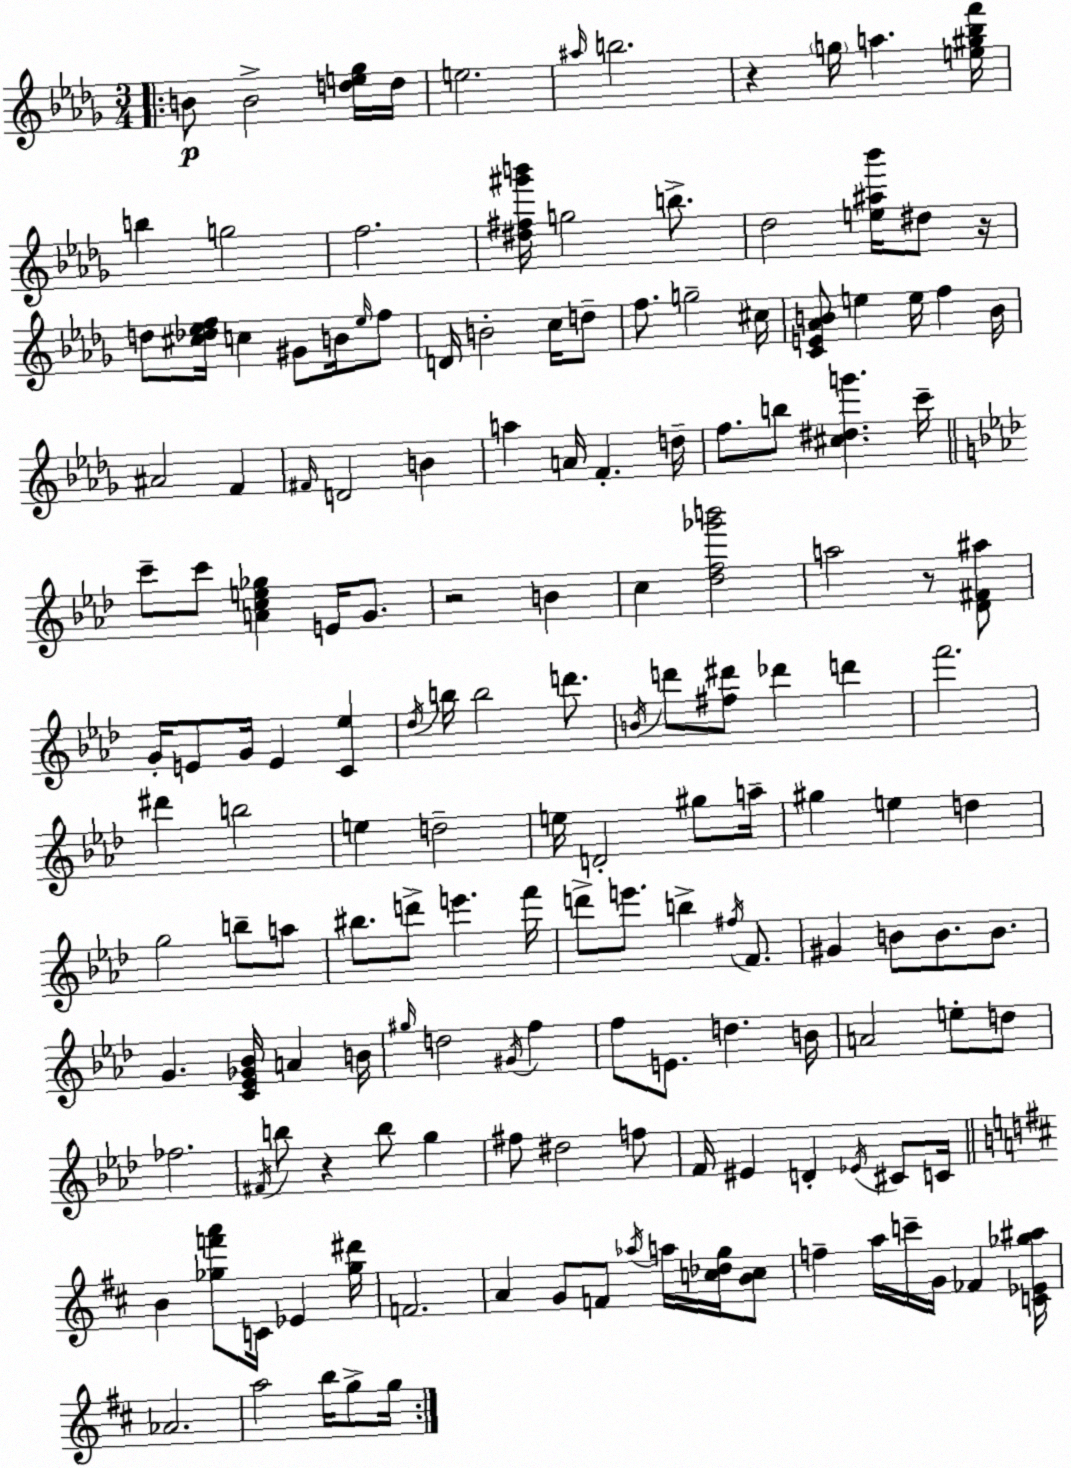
X:1
T:
M:3/4
L:1/8
K:Bbm
|: !p!=B !accent!=B4 [=d=eg]/2 =d/2 | =e6 | {^a/2} =b6 | z2 =g/2 =a3 [=e^gbf']/2 |
=b2 =g4 | f6 | [^d^f^g'=b']/2 =g4 !accent!=b3/2 | d4 [=e^ab']/2 ^d z/2 |
=d [^c_def]/2 =c2 ^G =B/2 {e/2} f | =D/2 .=B4 c/2 !tenuto!=d | f3/2 !tenuto!=g4 ^c/2 | [C=EA=B] =e2 =e/2 f2 =B/2 |
^A4 F2 | {^F/2} =D4 =B2 | =a2 =A/2 .F3 !tenuto!=d/2 | f3/2 =b [^c^d=g']3 !tenuto!=c'/2 ||
K:Ab
!tenuto!c' c' [=Ac=e_g]2 =E/2 =G3/2 | z4 =B2 | c2 [df_g'=b']4 | =a4 z [D^F^a] |
.G/2 =E G/2 =E2 [C_e]2 | {/d/2} =b/2 =b4 =d'3/2 | {/=B/2} =d' [^f^d'] _d'2 =d'2 | f'6 |
^d'2 =b4 | =e2 !tenuto!=d4 | =e/2 .=D4 ^g !tenuto!=a/2 | ^g2 =e2 =d2 |
g4 !tenuto!=b =a | ^b3/2 !accent!=d' =e'3 f'/2 | !accent!=d' =e'3/2 !accent!=b2 {/^f/2} =F3/2 | ^G2 =B =B3/2 =B3/2 |
G3 [CE_GB]/2 =A2 =B/2 | {^g/2} =d4 {/^G/2} f2 | f =E3/2 =d3 =B/2 | =A4 .=e =d |
_f6 | {/^F/2} =b z2 =b g2 | ^f ^d4 =f | F/2 ^E2 .=D2 {/_E/2} ^C =C/2 ||
K:Bm
B2 [_g=f'a'] =C/2 _E2 [_g^d']/2 | =F6 | A2 G =F {/_a/2} =a/2 [=c_dg]/2 [B=c] | !tenuto!=f2 a/2 !tenuto!=c'/2 G/2 _F2 [=C_E_g^a]/2 |
_A6 | a4 b/2 !accent!g g/2 :|